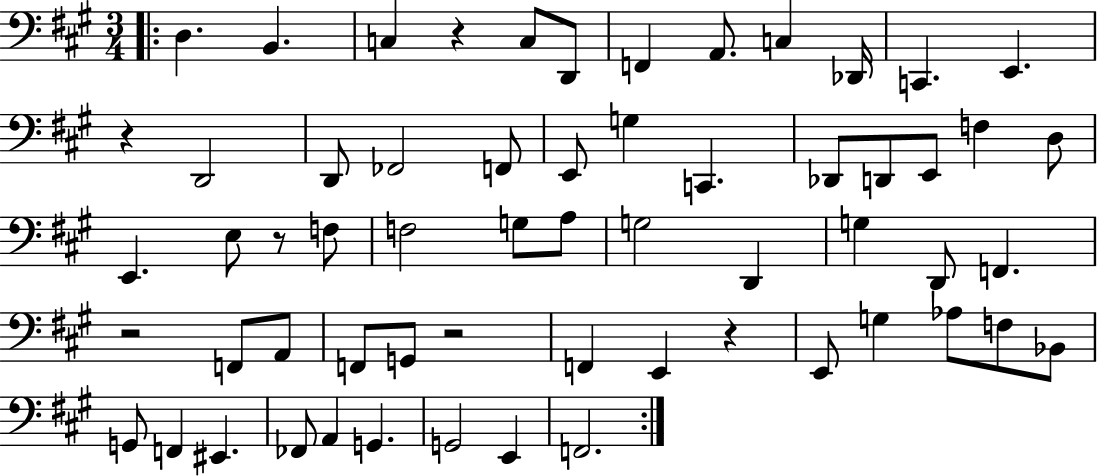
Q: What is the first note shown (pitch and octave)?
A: D3